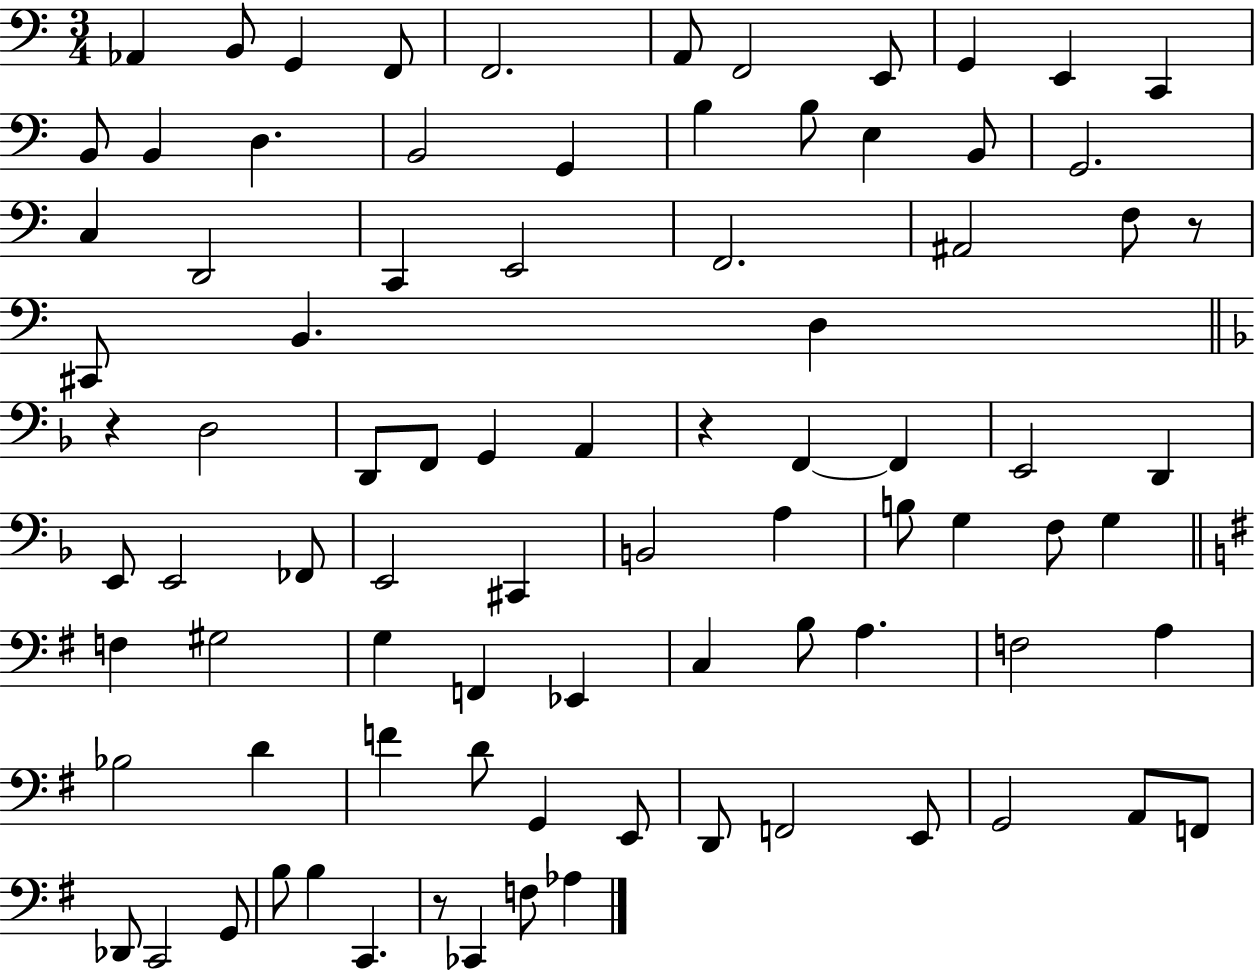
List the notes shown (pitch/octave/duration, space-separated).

Ab2/q B2/e G2/q F2/e F2/h. A2/e F2/h E2/e G2/q E2/q C2/q B2/e B2/q D3/q. B2/h G2/q B3/q B3/e E3/q B2/e G2/h. C3/q D2/h C2/q E2/h F2/h. A#2/h F3/e R/e C#2/e B2/q. D3/q R/q D3/h D2/e F2/e G2/q A2/q R/q F2/q F2/q E2/h D2/q E2/e E2/h Fb2/e E2/h C#2/q B2/h A3/q B3/e G3/q F3/e G3/q F3/q G#3/h G3/q F2/q Eb2/q C3/q B3/e A3/q. F3/h A3/q Bb3/h D4/q F4/q D4/e G2/q E2/e D2/e F2/h E2/e G2/h A2/e F2/e Db2/e C2/h G2/e B3/e B3/q C2/q. R/e Cb2/q F3/e Ab3/q